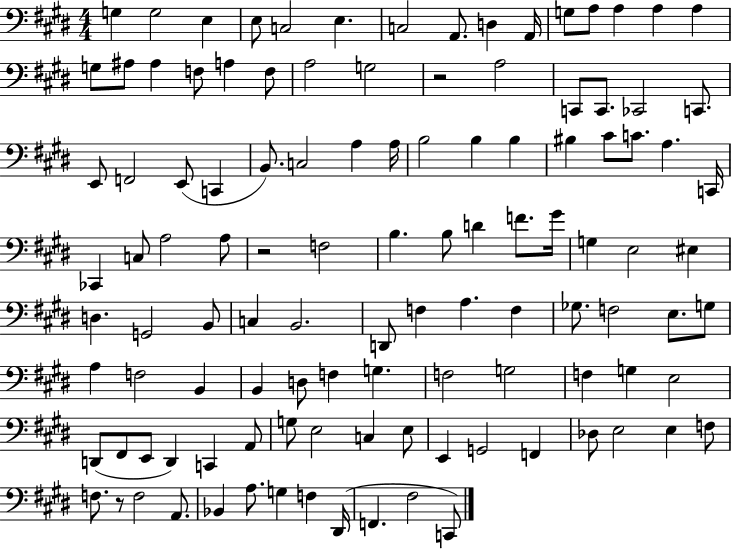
X:1
T:
M:4/4
L:1/8
K:E clef=bass
=G,2 =G,4 E,2 | E, =C,4 E,3 | =C,4 A,,3/2 =D,2 A,,/2 | =G, A, A,2 A,2 A,2 |
=G, ^A, ^A,2 =F, =A,2 =F, | A,4 =G,4 | z4 A,4 | =C,, =C,,3/2 _C,,4 =C,,3/2 |
E,, =F,,4 (E,, =C,,2 | B,,3/2) =C,4 A,2 A,/2 | B,4 B,2 B,2 | ^B,2 C =C3/2 A,3 =C,,/2 |
_C,,2 =C, A,4 A, | z4 =F,4 | B,3 B, =D2 =F3/2 G/2 | =G,2 E,4 ^E,2 |
=D,3 =G,,4 B,, | =C,2 B,,6 | =D,, =F,2 A,3 =F,2 | _G,3/2 =F,4 E,3/2 =G, |
A,2 =F,4 B,,2 | B,,2 =D, =F,2 =G,3 | =F,4 =G,4 | =F,2 =G,2 E,4 |
(=D,, F,, E,, =D,,2) =C,,2 A,, | =G, E,4 =C,2 E, | E,,2 =G,,4 =F,,2 | _D, E,4 E,2 =F, |
=F,3/2 z =F,4 A,,3/2 | _B,,2 A,3/2 =G,2 =F,2 (D,,/2 | =F,,3 ^F,4 =C,,) |]